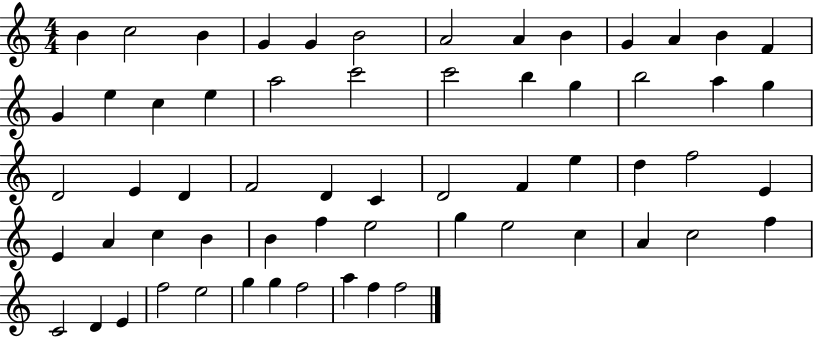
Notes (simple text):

B4/q C5/h B4/q G4/q G4/q B4/h A4/h A4/q B4/q G4/q A4/q B4/q F4/q G4/q E5/q C5/q E5/q A5/h C6/h C6/h B5/q G5/q B5/h A5/q G5/q D4/h E4/q D4/q F4/h D4/q C4/q D4/h F4/q E5/q D5/q F5/h E4/q E4/q A4/q C5/q B4/q B4/q F5/q E5/h G5/q E5/h C5/q A4/q C5/h F5/q C4/h D4/q E4/q F5/h E5/h G5/q G5/q F5/h A5/q F5/q F5/h